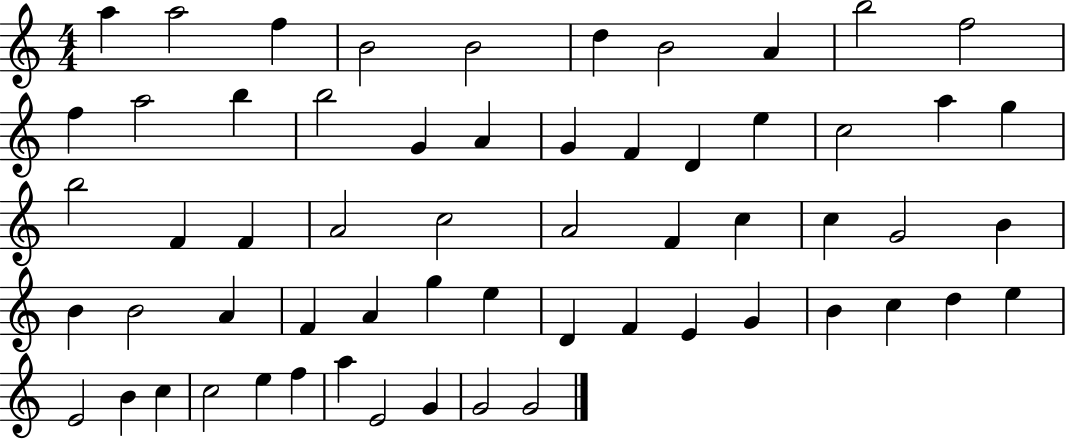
{
  \clef treble
  \numericTimeSignature
  \time 4/4
  \key c \major
  a''4 a''2 f''4 | b'2 b'2 | d''4 b'2 a'4 | b''2 f''2 | \break f''4 a''2 b''4 | b''2 g'4 a'4 | g'4 f'4 d'4 e''4 | c''2 a''4 g''4 | \break b''2 f'4 f'4 | a'2 c''2 | a'2 f'4 c''4 | c''4 g'2 b'4 | \break b'4 b'2 a'4 | f'4 a'4 g''4 e''4 | d'4 f'4 e'4 g'4 | b'4 c''4 d''4 e''4 | \break e'2 b'4 c''4 | c''2 e''4 f''4 | a''4 e'2 g'4 | g'2 g'2 | \break \bar "|."
}